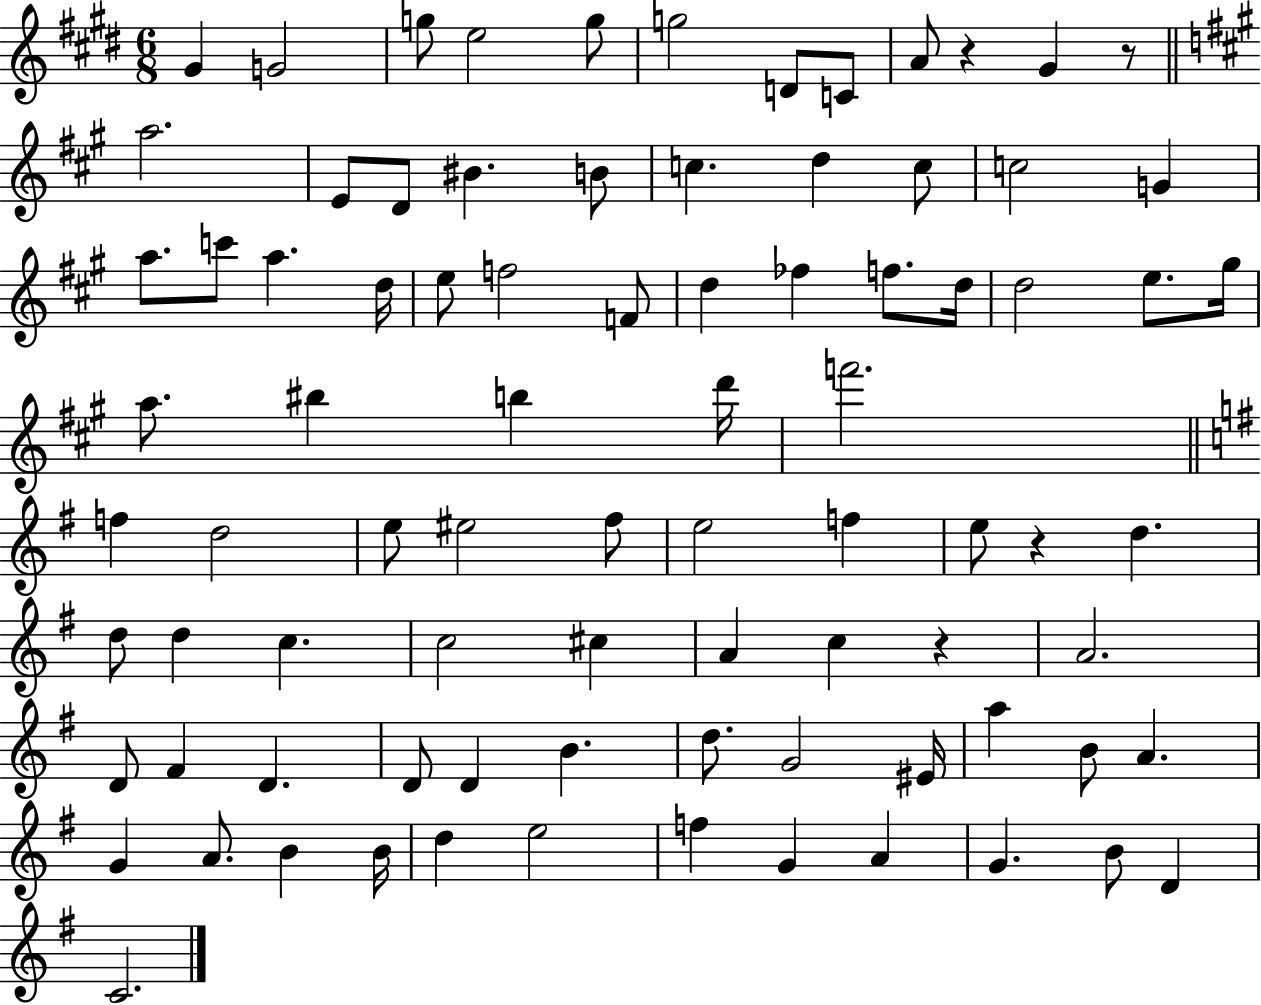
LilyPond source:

{
  \clef treble
  \numericTimeSignature
  \time 6/8
  \key e \major
  gis'4 g'2 | g''8 e''2 g''8 | g''2 d'8 c'8 | a'8 r4 gis'4 r8 | \break \bar "||" \break \key a \major a''2. | e'8 d'8 bis'4. b'8 | c''4. d''4 c''8 | c''2 g'4 | \break a''8. c'''8 a''4. d''16 | e''8 f''2 f'8 | d''4 fes''4 f''8. d''16 | d''2 e''8. gis''16 | \break a''8. bis''4 b''4 d'''16 | f'''2. | \bar "||" \break \key e \minor f''4 d''2 | e''8 eis''2 fis''8 | e''2 f''4 | e''8 r4 d''4. | \break d''8 d''4 c''4. | c''2 cis''4 | a'4 c''4 r4 | a'2. | \break d'8 fis'4 d'4. | d'8 d'4 b'4. | d''8. g'2 eis'16 | a''4 b'8 a'4. | \break g'4 a'8. b'4 b'16 | d''4 e''2 | f''4 g'4 a'4 | g'4. b'8 d'4 | \break c'2. | \bar "|."
}